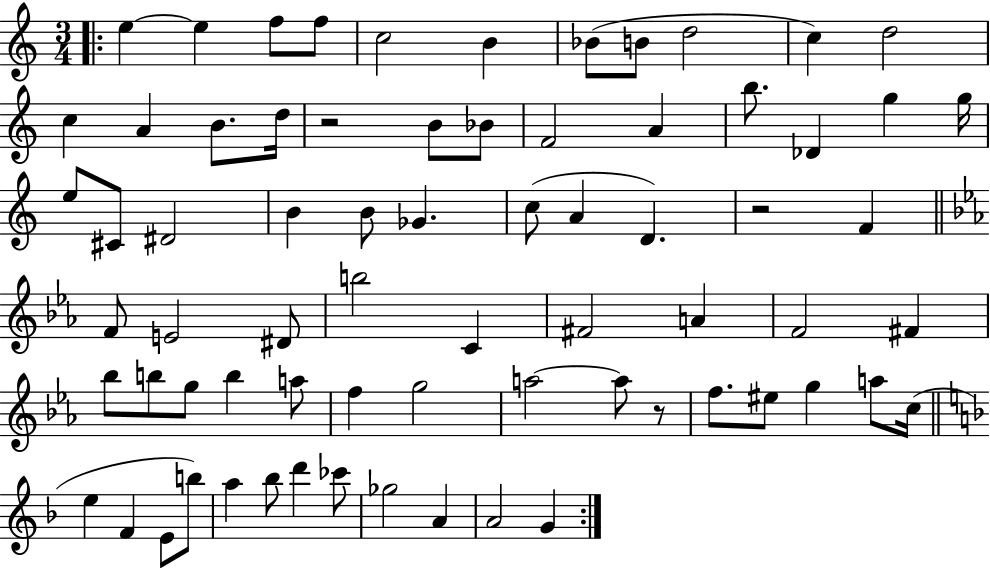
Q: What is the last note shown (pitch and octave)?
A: G4